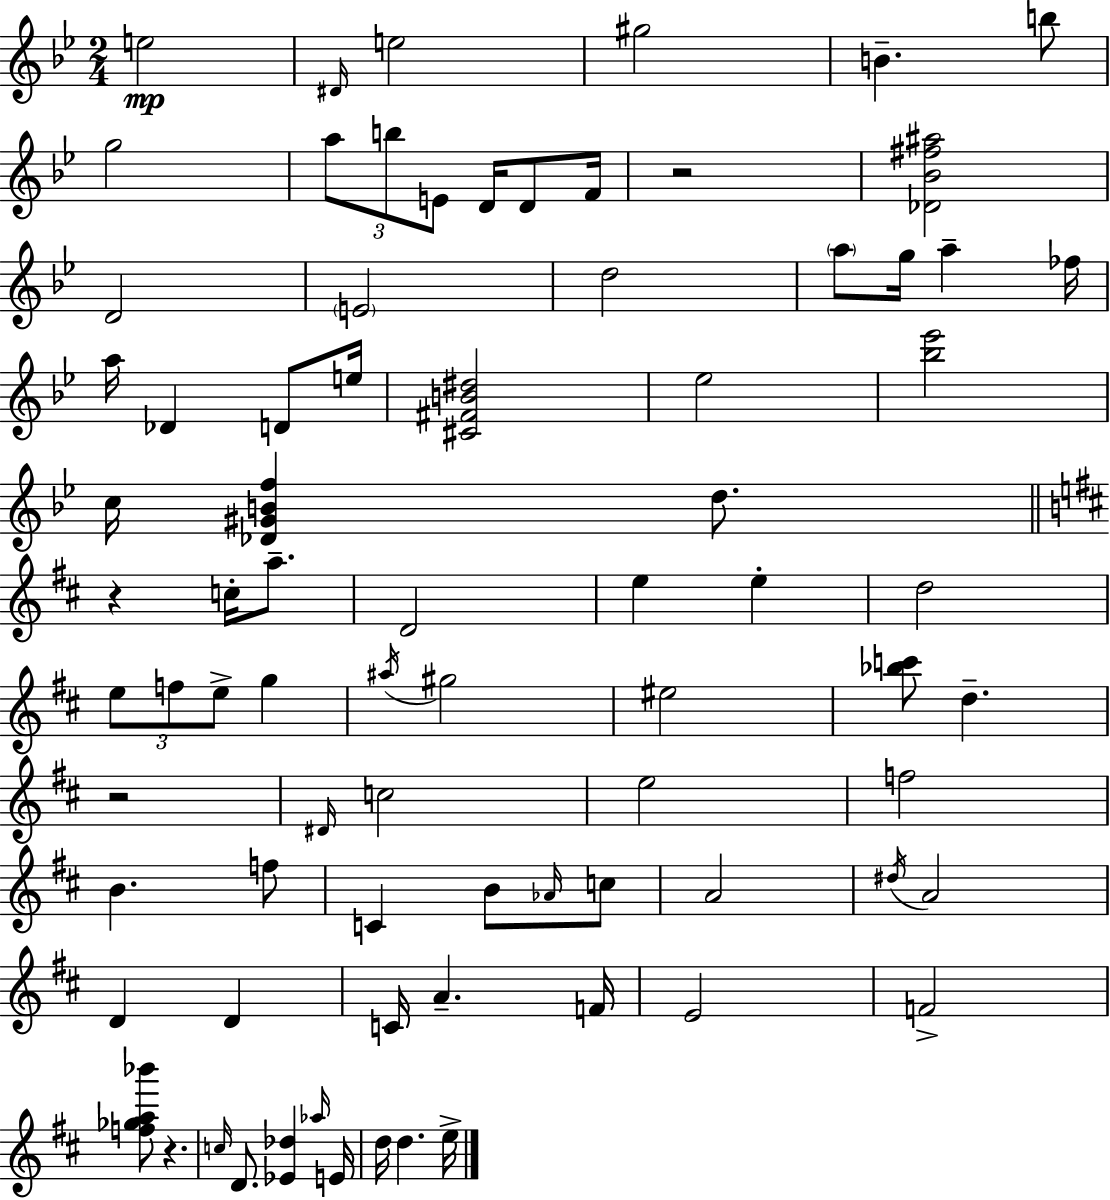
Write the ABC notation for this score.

X:1
T:
M:2/4
L:1/8
K:Gm
!mp!=e4 | {^D/2} =e4 | ^g4 | !tenuto!=B3 =b |
g4 | (3a =b =E D/2 D F/2 | z4 | [_DB^f^a]4 |
D4 | =E4 | d4 | a g/2 !tenuto!a2 _f/2 |
a/2 _D2 =D =e/2 | [^C^F=B^d]4 | e4 | [be']4 |
c/2 [_D^G=Bf]2 =d3/2 ||
K:Bm
z2 .=c/2 !tenuto!a3/2 | D4 | e2 .e2 | d4 |
(3e =f !accent!e g2 | {/^a/2} ^g4 | ^e4 | [_b=c'] !tenuto!d3 |
z4 | {^D/2} =c4 | e4 | =f4 |
B3 =f | =C2 B {_A/2} =c | A4 | {/^d/2} A4 |
D2 D2 | =C/2 !tenuto!A3 =F/2 | E4 | !accent!=F4 |
[=f_ga_b'] z3 | {=c/2} D3/2 [_E_d]2 {_a/2} =E/2 | d/2 d3 !accent!e/2 |]